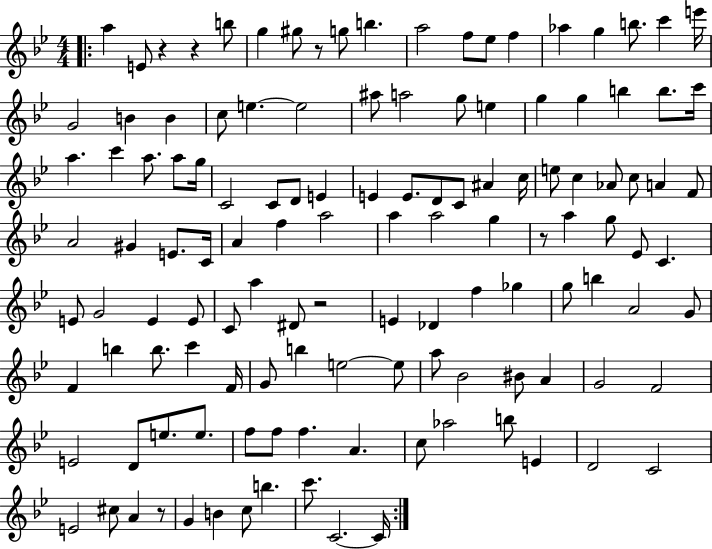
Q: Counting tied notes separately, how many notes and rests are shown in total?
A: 126